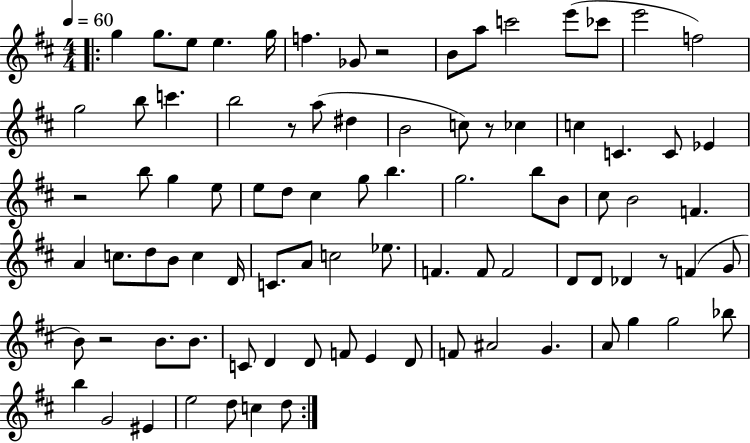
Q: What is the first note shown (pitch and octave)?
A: G5